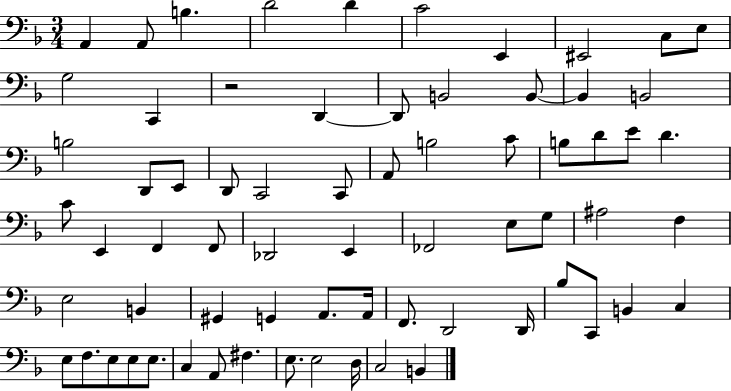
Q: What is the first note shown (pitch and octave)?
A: A2